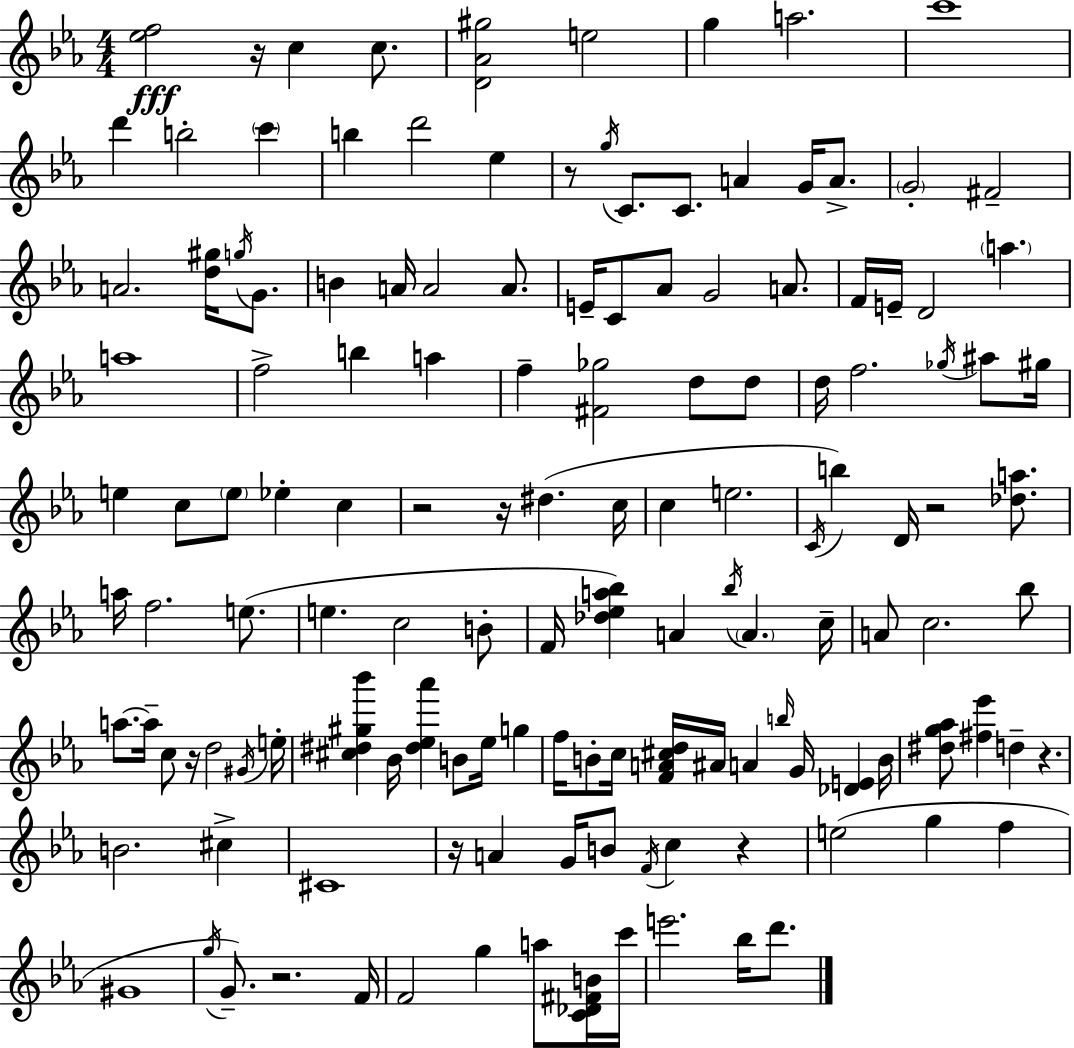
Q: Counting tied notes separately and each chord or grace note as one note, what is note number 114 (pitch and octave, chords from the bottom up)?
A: E5